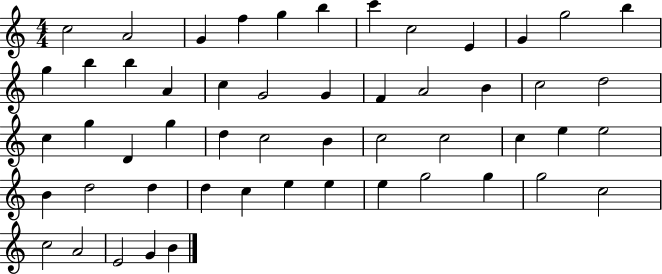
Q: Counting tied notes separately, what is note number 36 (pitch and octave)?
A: E5